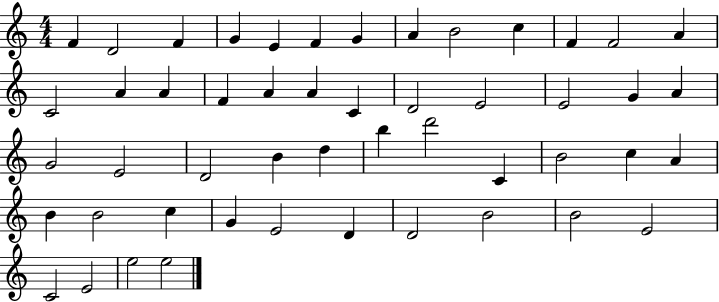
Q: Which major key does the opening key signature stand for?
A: C major